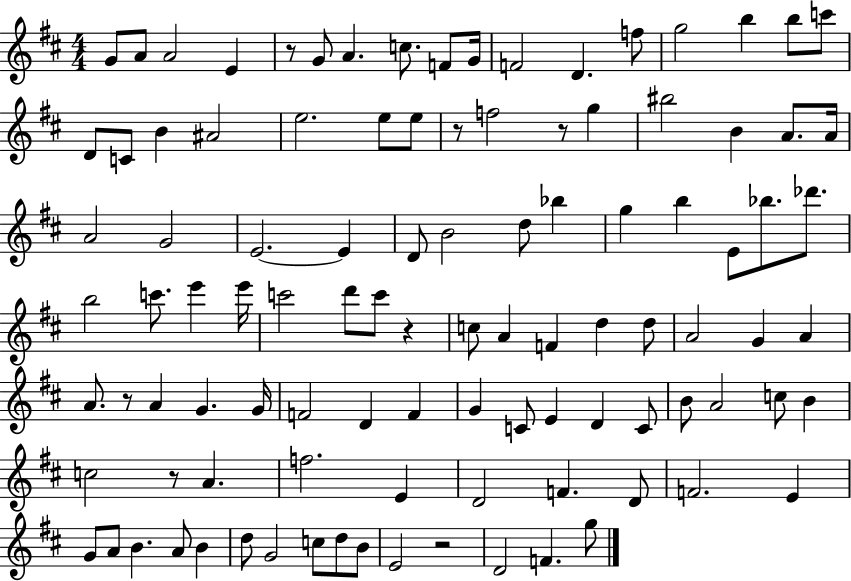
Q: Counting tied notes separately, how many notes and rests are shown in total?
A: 103